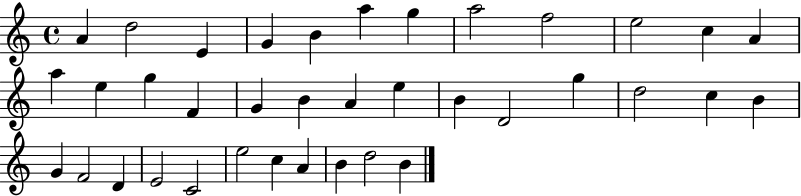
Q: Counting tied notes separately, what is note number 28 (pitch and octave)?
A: F4